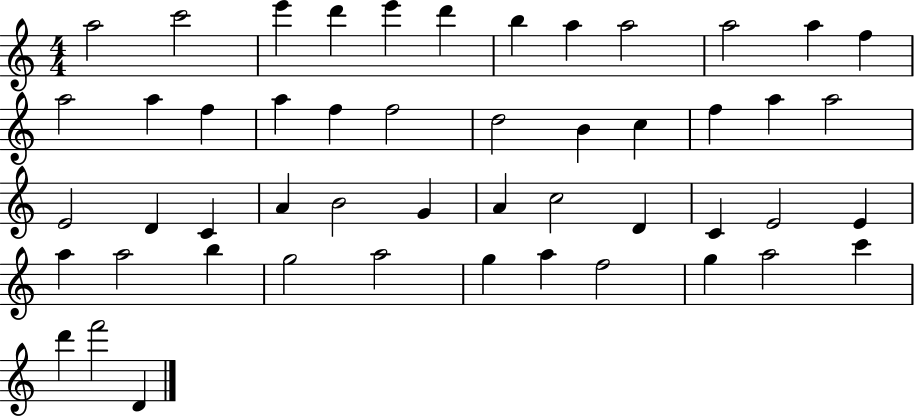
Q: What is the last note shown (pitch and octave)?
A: D4